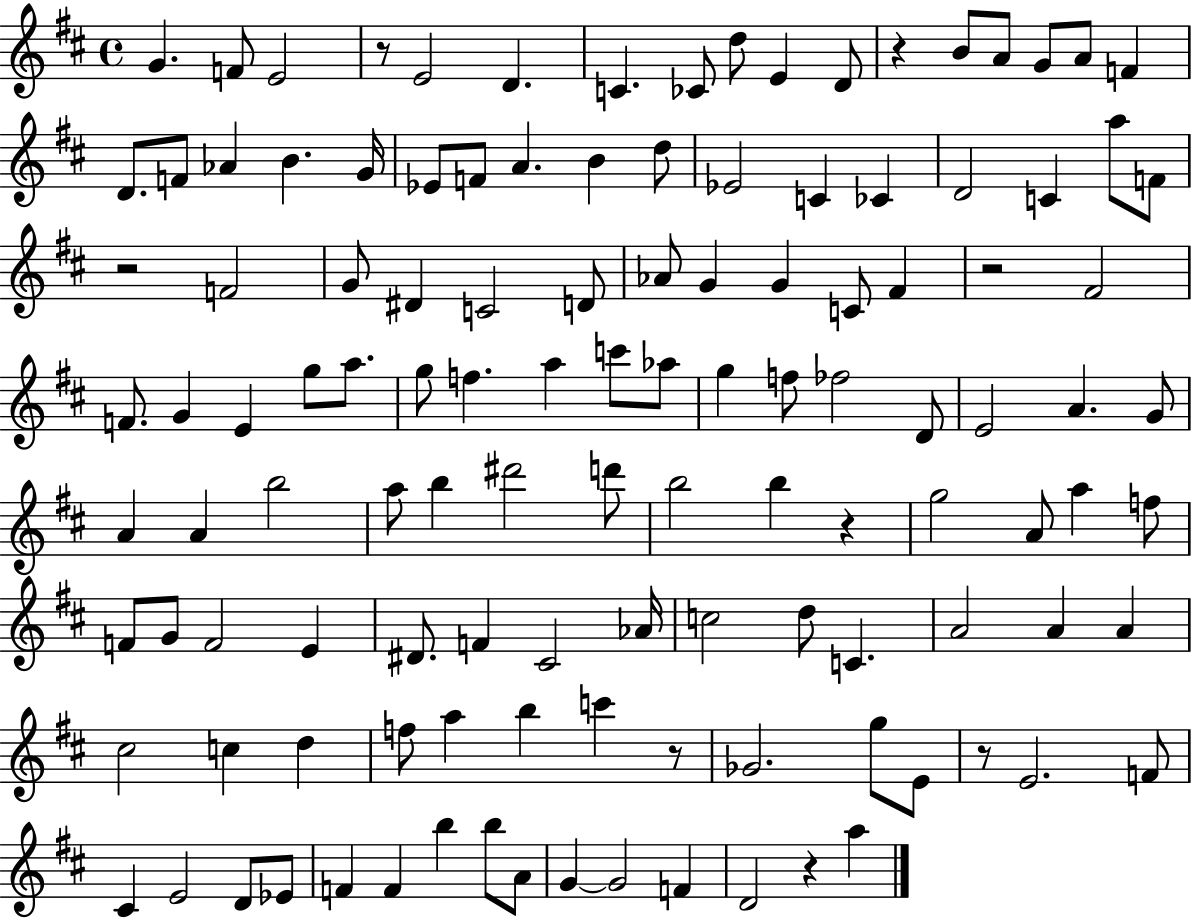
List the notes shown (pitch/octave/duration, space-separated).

G4/q. F4/e E4/h R/e E4/h D4/q. C4/q. Cb4/e D5/e E4/q D4/e R/q B4/e A4/e G4/e A4/e F4/q D4/e. F4/e Ab4/q B4/q. G4/s Eb4/e F4/e A4/q. B4/q D5/e Eb4/h C4/q Cb4/q D4/h C4/q A5/e F4/e R/h F4/h G4/e D#4/q C4/h D4/e Ab4/e G4/q G4/q C4/e F#4/q R/h F#4/h F4/e. G4/q E4/q G5/e A5/e. G5/e F5/q. A5/q C6/e Ab5/e G5/q F5/e Fb5/h D4/e E4/h A4/q. G4/e A4/q A4/q B5/h A5/e B5/q D#6/h D6/e B5/h B5/q R/q G5/h A4/e A5/q F5/e F4/e G4/e F4/h E4/q D#4/e. F4/q C#4/h Ab4/s C5/h D5/e C4/q. A4/h A4/q A4/q C#5/h C5/q D5/q F5/e A5/q B5/q C6/q R/e Gb4/h. G5/e E4/e R/e E4/h. F4/e C#4/q E4/h D4/e Eb4/e F4/q F4/q B5/q B5/e A4/e G4/q G4/h F4/q D4/h R/q A5/q